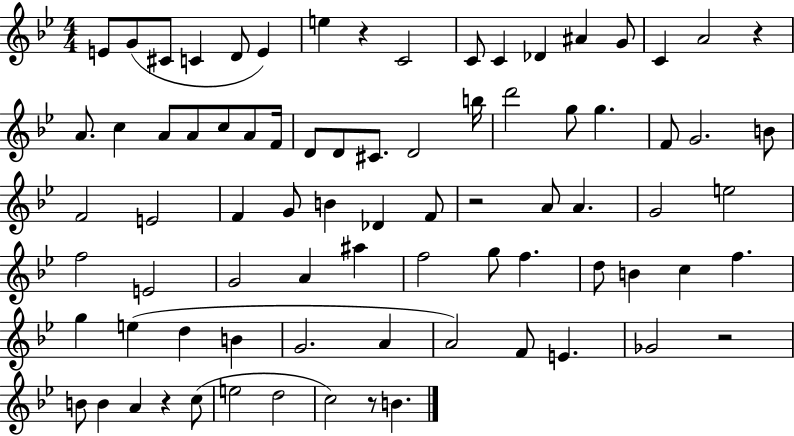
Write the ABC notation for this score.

X:1
T:
M:4/4
L:1/8
K:Bb
=E (G ^C =C2 D =E2) | =e2 z2 C4 | C C2 _D2 ^A2 G | C2 A4 z2 |
A3/2 c2 A A c A F/2 | D D ^C3/2 D4 =b/2 | d'4 g g3 | F G6 =B |
F4 =E4 | F2 G =B2 _D2 F | z4 A A3 | G4 =e4 |
f4 =E4 | G4 A2 ^a2 | f4 g f3 | d =B2 c2 f3 |
g2 (=e2 d2 =B2 | G6 A2 | A4) F =E3 | _G4 z4 |
=B =B2 A2 z2 (c | =e4 d4 | c4) z =B3 |]